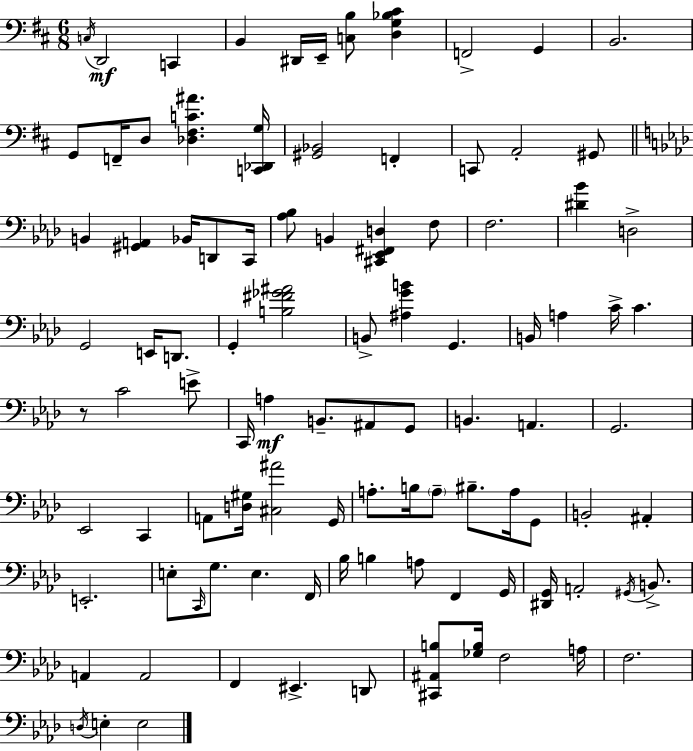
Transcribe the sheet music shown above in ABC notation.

X:1
T:
M:6/8
L:1/8
K:D clef=bass
{/=C,/2} !mf!D,,4 =C,,2 | B,,2 ^D,,/2 !tenuto!E,,/2 [=C,B,] [=D,G,_B,^C]2 | !accent!=F,,4 G,,2 | B,,6 |
G,, !tenuto!=F,,/2 D, [_D,^F,=C^A]3 [=C,,_D,,G,]/2 | [^G,,_B,,]4 .=F,,2 | =C,, .A,,4 ^G,, ||
K:Fm clef=bass
=B,,2 [^G,,=A,,]2 _B,,/2 =D,, C,,/2 | [A,B,] =B,,2 [^C,,E,,^F,,=D,]2 =F, | F,6 | [^DB]2 !accent!=D,4 |
G,,4 =E,,/2 =D,,3/2 | .G,,2 [=B,^F_G^A]4 | !accent!=B,, [^A,G=B]2 G,,3 | =B,,/2 =A,2 !accent!C/2 C3 |
z C4 !accent!=E | C,,/2 !mf!=A,2 !tenuto!=B,,3/2 ^A,, G,, | =B,,3 =A,,3 | G,,6 |
E,,4 C,,2 | =A,, [=D,^G,]/2 [^C,^A]4 =G,,/2 | .=A,3/2 =B,/2 !tenuto!=A, !tenuto!^B,3/2 =A,/2 G,, | .=B,,4 .^A,,2 |
.=E,,6 | .=E, {C,,/2} G,3/2 =E,3 F,,/2 | B,/2 =B,2 =A, F,,2 G,,/2 | [^D,,G,,]/2 .=A,,4 {/^G,,/2} !accent!=B,,3/2 |
=A,,2 =A,,4 | F,,2 !accent!^E,,3 =D,, | [^C,,^A,,=B,] [_G,=B,]/2 F,4 =A,/2 | F,6 |
{/=D,/2} .=E,2 =E,4 |]